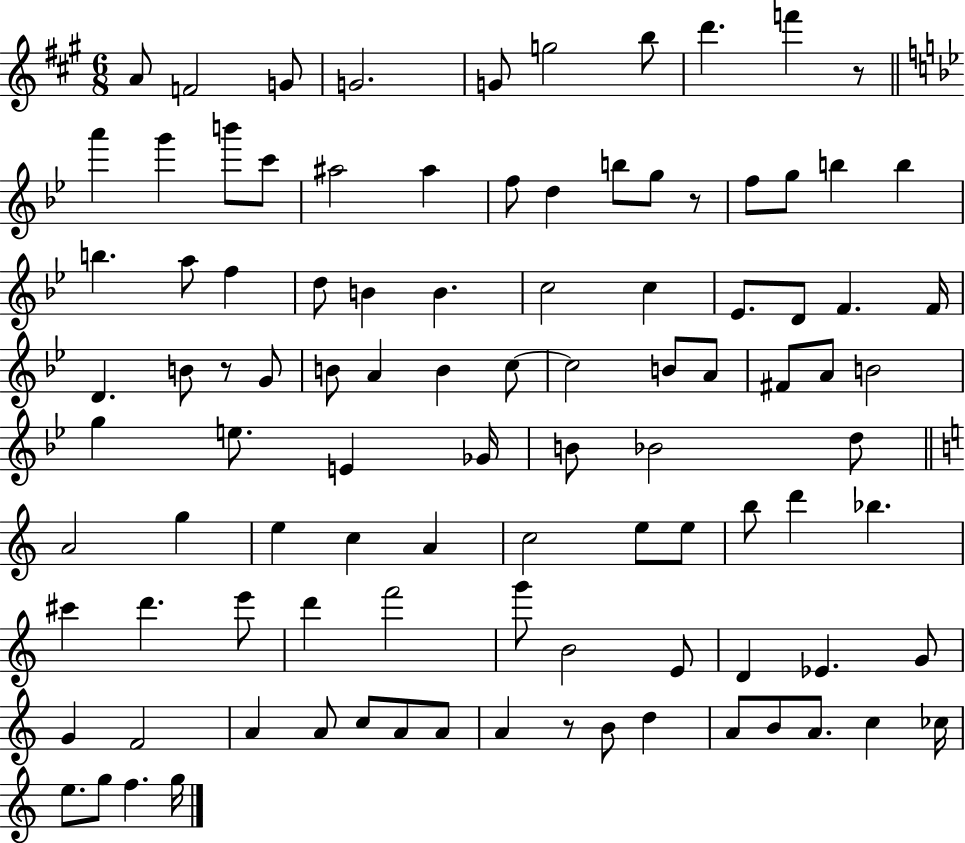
{
  \clef treble
  \numericTimeSignature
  \time 6/8
  \key a \major
  a'8 f'2 g'8 | g'2. | g'8 g''2 b''8 | d'''4. f'''4 r8 | \break \bar "||" \break \key g \minor a'''4 g'''4 b'''8 c'''8 | ais''2 ais''4 | f''8 d''4 b''8 g''8 r8 | f''8 g''8 b''4 b''4 | \break b''4. a''8 f''4 | d''8 b'4 b'4. | c''2 c''4 | ees'8. d'8 f'4. f'16 | \break d'4. b'8 r8 g'8 | b'8 a'4 b'4 c''8~ | c''2 b'8 a'8 | fis'8 a'8 b'2 | \break g''4 e''8. e'4 ges'16 | b'8 bes'2 d''8 | \bar "||" \break \key c \major a'2 g''4 | e''4 c''4 a'4 | c''2 e''8 e''8 | b''8 d'''4 bes''4. | \break cis'''4 d'''4. e'''8 | d'''4 f'''2 | g'''8 b'2 e'8 | d'4 ees'4. g'8 | \break g'4 f'2 | a'4 a'8 c''8 a'8 a'8 | a'4 r8 b'8 d''4 | a'8 b'8 a'8. c''4 ces''16 | \break e''8. g''8 f''4. g''16 | \bar "|."
}